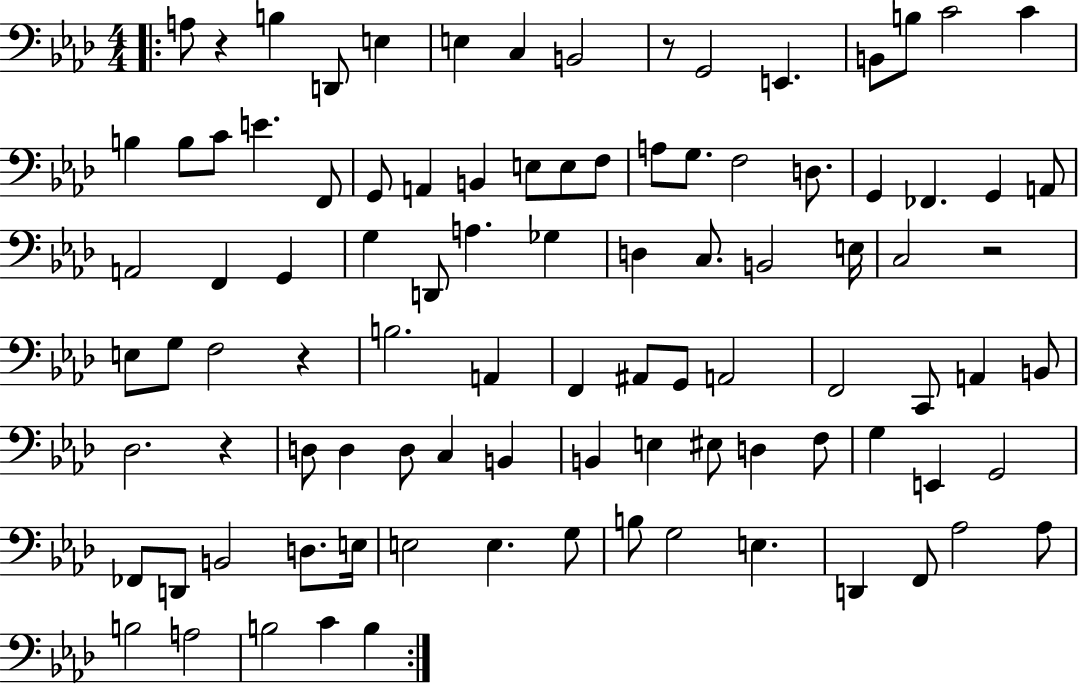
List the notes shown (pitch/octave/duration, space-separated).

A3/e R/q B3/q D2/e E3/q E3/q C3/q B2/h R/e G2/h E2/q. B2/e B3/e C4/h C4/q B3/q B3/e C4/e E4/q. F2/e G2/e A2/q B2/q E3/e E3/e F3/e A3/e G3/e. F3/h D3/e. G2/q Fb2/q. G2/q A2/e A2/h F2/q G2/q G3/q D2/e A3/q. Gb3/q D3/q C3/e. B2/h E3/s C3/h R/h E3/e G3/e F3/h R/q B3/h. A2/q F2/q A#2/e G2/e A2/h F2/h C2/e A2/q B2/e Db3/h. R/q D3/e D3/q D3/e C3/q B2/q B2/q E3/q E#3/e D3/q F3/e G3/q E2/q G2/h Fb2/e D2/e B2/h D3/e. E3/s E3/h E3/q. G3/e B3/e G3/h E3/q. D2/q F2/e Ab3/h Ab3/e B3/h A3/h B3/h C4/q B3/q